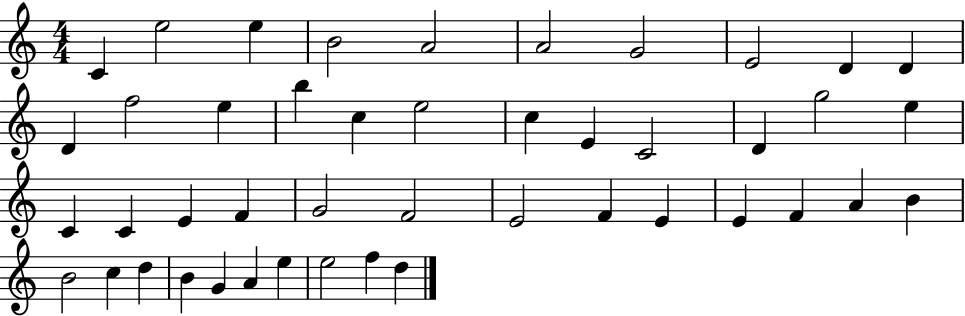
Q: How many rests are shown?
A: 0